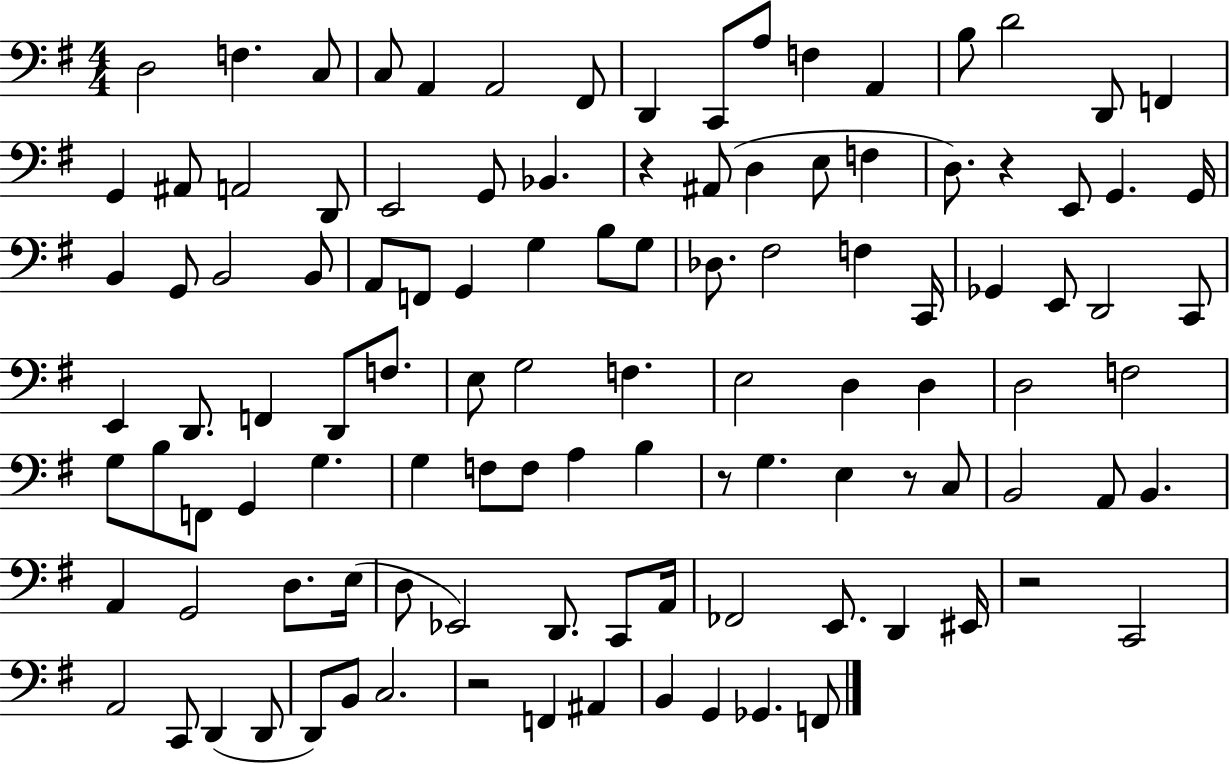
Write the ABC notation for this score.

X:1
T:
M:4/4
L:1/8
K:G clef=bass
D,4 =F,3 C, | C, A,,2 A,,4 F,, | D,,2 C,, A, =F,2 A,,2 | B, D4 D,, =F,,2 |
G,,2 ^A,, =A,,4 D,, | E,,4 G,, _B,,3 | z2 (^A,, D,2 E, =F,2 | D,3/2) z2 E,, G,,3 G,,/2 |
B,,2 G,, B,,4 B,, | A,, =F,, G,,2 G,2 B, G, | _D,3/2 F,4 =F,2 C,,/2 | _G,,2 E,, D,,4 C,, |
E,,2 D,,3/2 =F,,2 D,, =F,3/2 | E, G,4 =F,3 | E,4 D,2 D,2 | D,4 =F,4 |
G, B, =F,, G,,2 G,3 | G,2 =F, =F, A,2 B,2 | z G,3 E,2 z C, | B,,4 A,, B,,3 |
A,,2 G,,4 D,3/2 (E,/2 | D, _E,,4) D,,3/2 C,, A,,/2 | _F,,4 E,,3/2 D,,2 ^E,,/2 | z4 C,,4 |
A,,4 C,, (D,,2 D,, | D,,) B,, C,6 | z4 =F,,2 ^A,,2 | B,,2 G,,2 _G,,3 =F,, |]